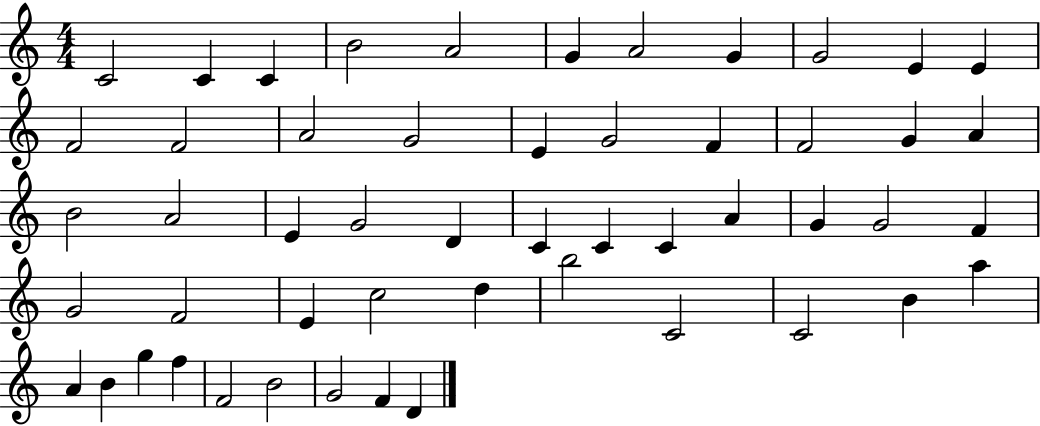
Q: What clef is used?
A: treble